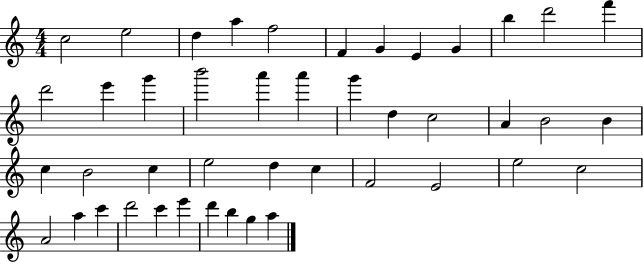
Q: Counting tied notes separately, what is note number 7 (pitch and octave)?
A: G4